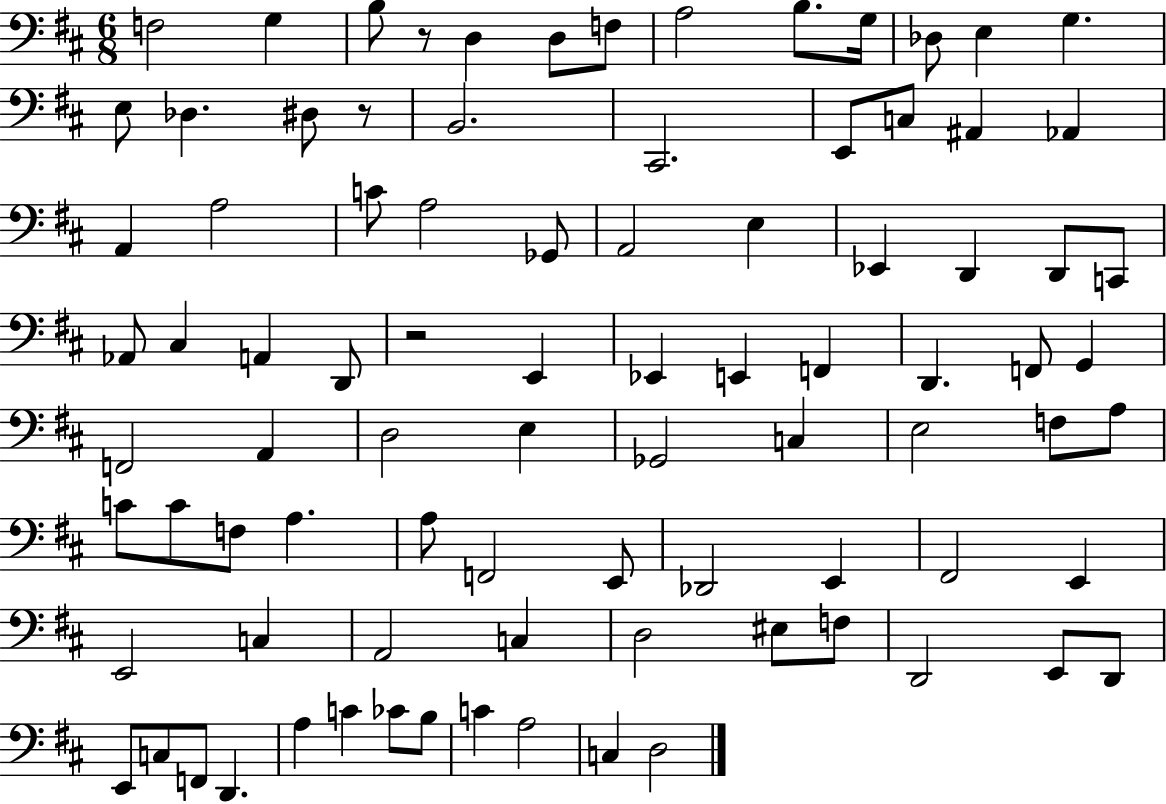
F3/h G3/q B3/e R/e D3/q D3/e F3/e A3/h B3/e. G3/s Db3/e E3/q G3/q. E3/e Db3/q. D#3/e R/e B2/h. C#2/h. E2/e C3/e A#2/q Ab2/q A2/q A3/h C4/e A3/h Gb2/e A2/h E3/q Eb2/q D2/q D2/e C2/e Ab2/e C#3/q A2/q D2/e R/h E2/q Eb2/q E2/q F2/q D2/q. F2/e G2/q F2/h A2/q D3/h E3/q Gb2/h C3/q E3/h F3/e A3/e C4/e C4/e F3/e A3/q. A3/e F2/h E2/e Db2/h E2/q F#2/h E2/q E2/h C3/q A2/h C3/q D3/h E#3/e F3/e D2/h E2/e D2/e E2/e C3/e F2/e D2/q. A3/q C4/q Cb4/e B3/e C4/q A3/h C3/q D3/h